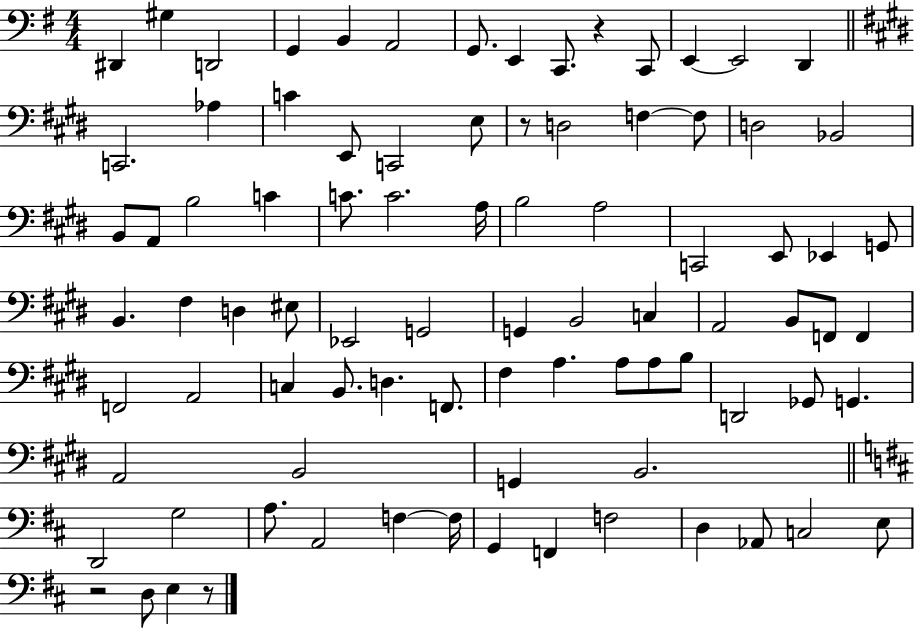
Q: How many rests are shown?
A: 4